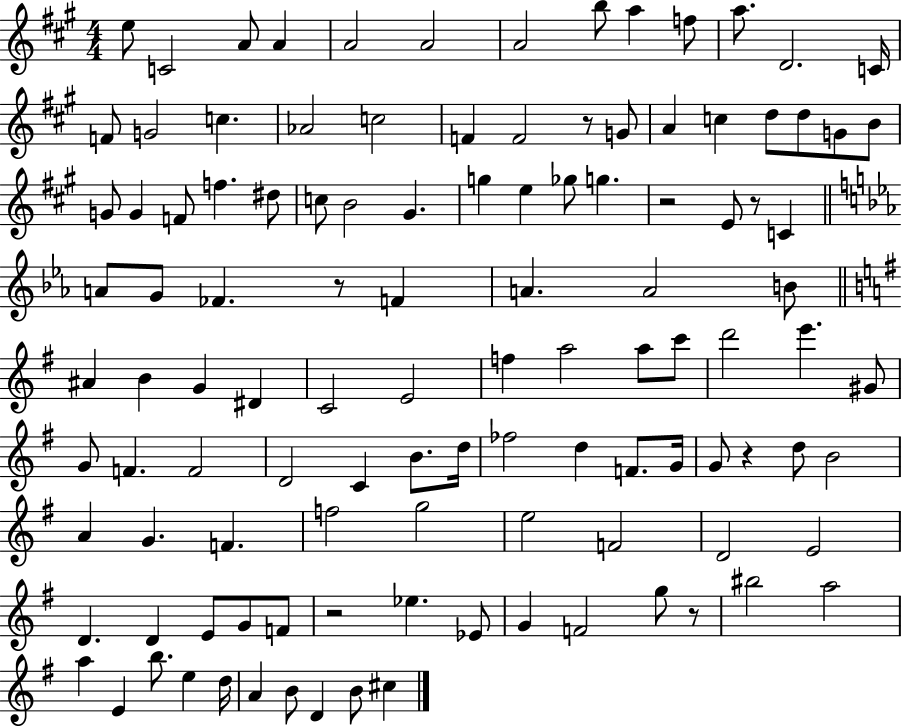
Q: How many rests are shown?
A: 7